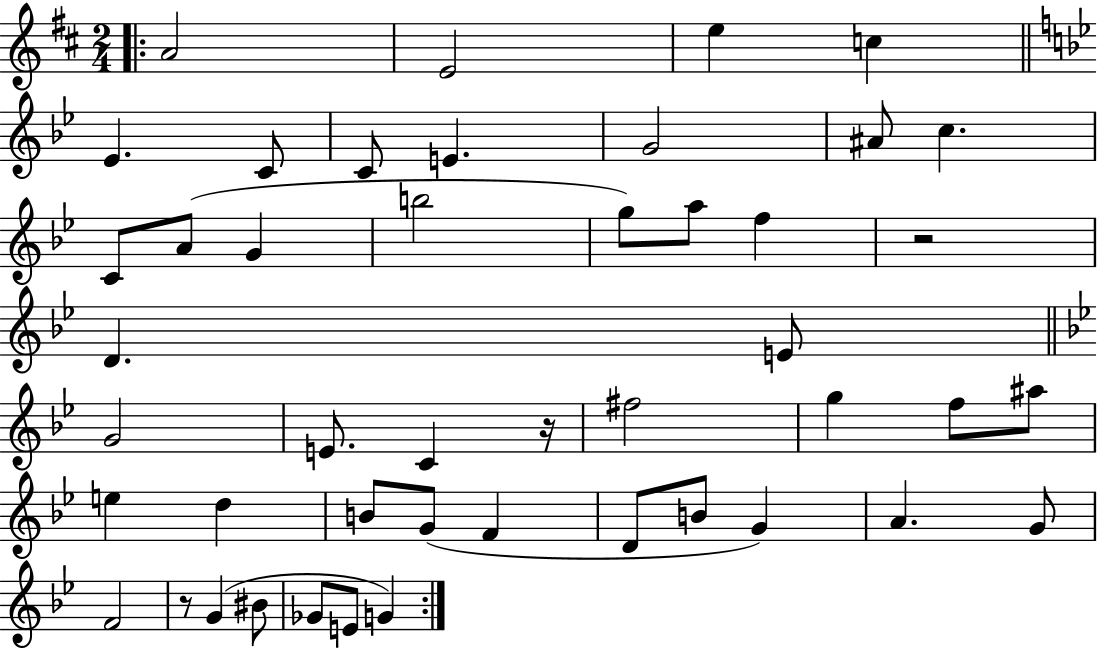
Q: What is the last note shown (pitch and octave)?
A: G4